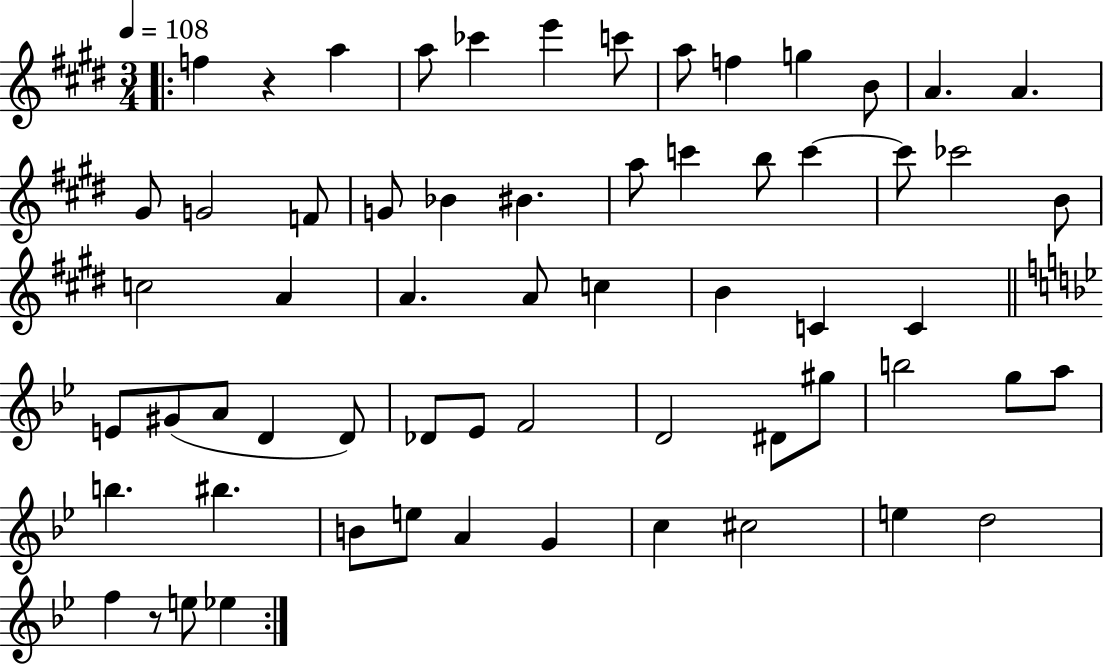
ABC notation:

X:1
T:
M:3/4
L:1/8
Q:1/4=108
K:E
|: =f2 z2 a2 | a _c'2 e'2 =c' | a =f2 =g2 B | A3 A3 |
G =G4 =F | =G _B2 ^B3 | a =c'2 b =c'2- | =c' _c'4 B |
=c4 A2 | A3 A =c2 | B2 =C2 =C2 ||
K:Bb
=E (^G A D2 D) | _D E F4 | D4 ^D ^g | =b4 g a |
=b3 ^b3 | =B =e A2 G2 | c2 ^c4 | =e2 d4 |
f2 z =e _e2 :|